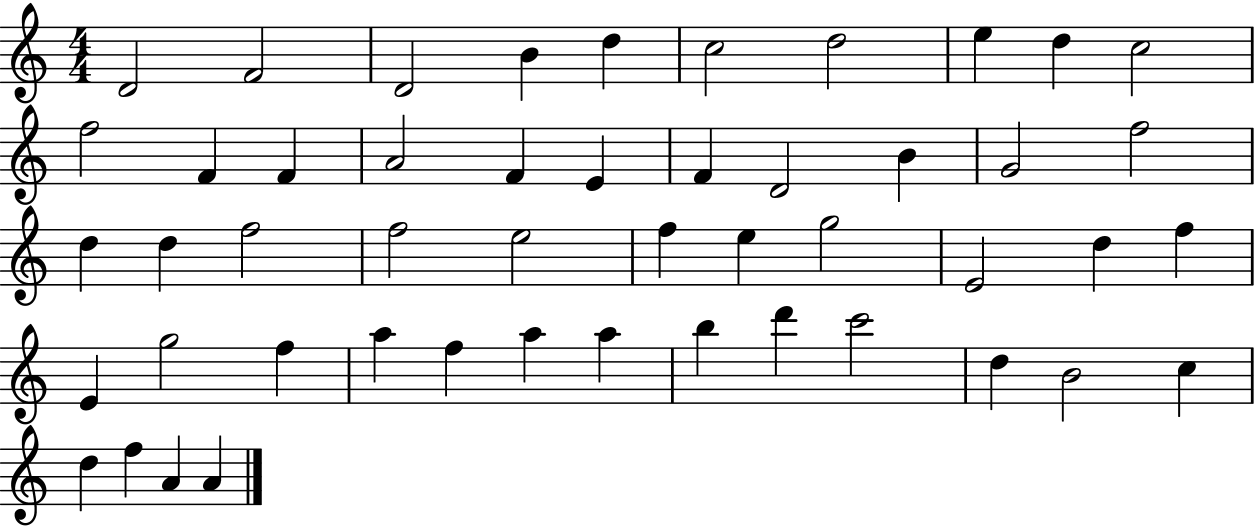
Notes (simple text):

D4/h F4/h D4/h B4/q D5/q C5/h D5/h E5/q D5/q C5/h F5/h F4/q F4/q A4/h F4/q E4/q F4/q D4/h B4/q G4/h F5/h D5/q D5/q F5/h F5/h E5/h F5/q E5/q G5/h E4/h D5/q F5/q E4/q G5/h F5/q A5/q F5/q A5/q A5/q B5/q D6/q C6/h D5/q B4/h C5/q D5/q F5/q A4/q A4/q